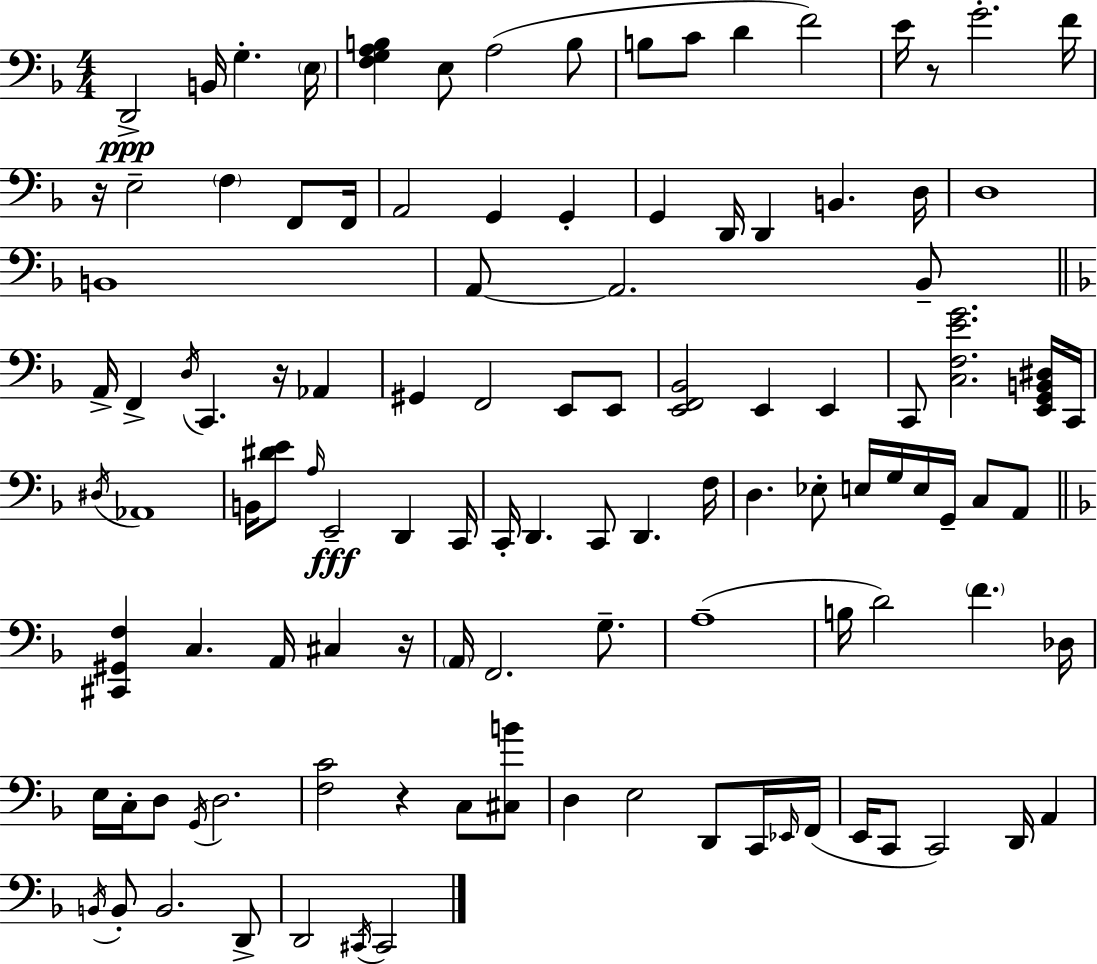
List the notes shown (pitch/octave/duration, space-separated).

D2/h B2/s G3/q. E3/s [F3,G3,A3,B3]/q E3/e A3/h B3/e B3/e C4/e D4/q F4/h E4/s R/e G4/h. F4/s R/s E3/h F3/q F2/e F2/s A2/h G2/q G2/q G2/q D2/s D2/q B2/q. D3/s D3/w B2/w A2/e A2/h. Bb2/e A2/s F2/q {D3/s} C2/q. R/s Ab2/q G#2/q F2/h E2/e E2/e [E2,F2,Bb2]/h E2/q E2/q C2/e [C3,F3,E4,G4]/h. [E2,G2,B2,D#3]/s C2/s {D#3/s} Ab2/w B2/s [D#4,E4]/e {A3/s} E2/h D2/q C2/s C2/s D2/q. C2/e D2/q. F3/s D3/q. Eb3/e E3/s G3/s E3/s G2/s C3/e A2/e [C#2,G#2,F3]/q C3/q. A2/s C#3/q R/s A2/s F2/h. G3/e. A3/w B3/s D4/h F4/q. Db3/s E3/s C3/s D3/e {G2/s} D3/h. [F3,C4]/h R/q C3/e [C#3,B4]/e D3/q E3/h D2/e C2/s {Eb2/s} F2/s E2/s C2/e C2/h D2/s A2/q {B2/s} B2/e B2/h. D2/e D2/h {C#2/s} C#2/h